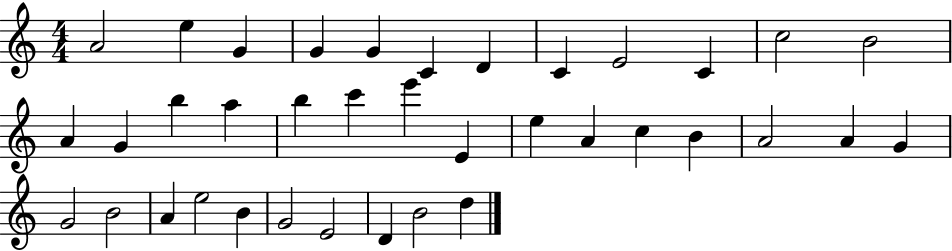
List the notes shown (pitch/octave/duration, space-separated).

A4/h E5/q G4/q G4/q G4/q C4/q D4/q C4/q E4/h C4/q C5/h B4/h A4/q G4/q B5/q A5/q B5/q C6/q E6/q E4/q E5/q A4/q C5/q B4/q A4/h A4/q G4/q G4/h B4/h A4/q E5/h B4/q G4/h E4/h D4/q B4/h D5/q